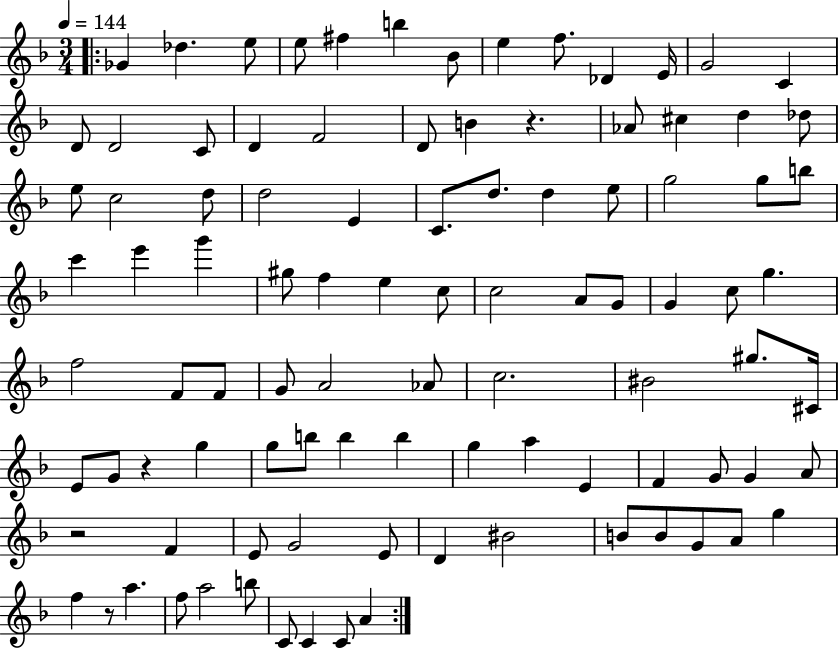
X:1
T:
M:3/4
L:1/8
Q:1/4=144
K:F
|: _G2 _d3 e | e ^f2 =b2 _B | e2 f3/2 _D2 E/2 | G4 C2 |
D D4 C | D2 F4 | D =B2 z3 | _A ^c2 d2 _d |
e c4 d | d4 E2 | C3/2 d3/2 d2 e | g4 g =b |
c'2 e'2 g'2 | ^g f2 e2 c | c4 A G | G2 c g3 |
f4 F F | G A4 _A | c6 | ^B4 ^g3/2 ^C/2 |
E G z2 g2 | g =b =b2 =b2 | g2 a2 E2 | F2 G G2 A |
z4 F2 | E G4 E | D2 ^B4 | =B =B G A g2 |
f2 z a3 | f a4 =b | C C2 C A2 :|